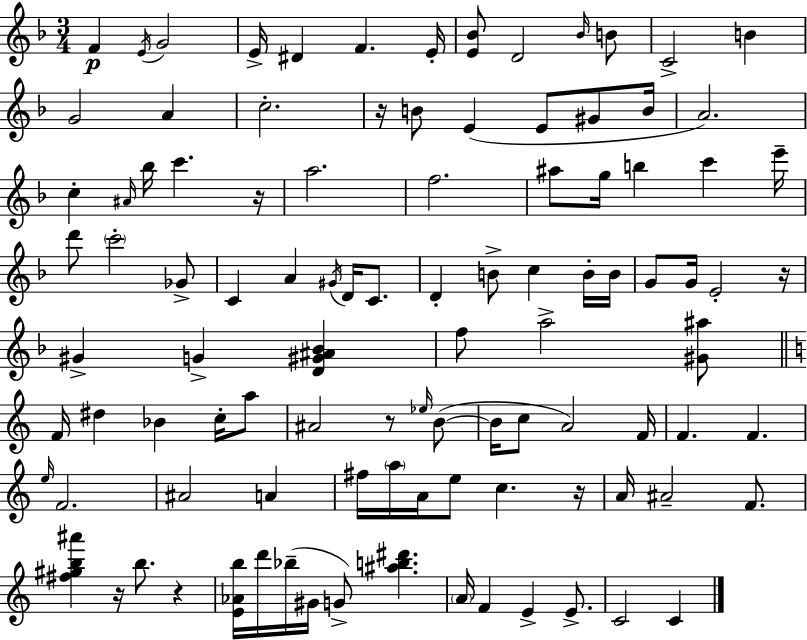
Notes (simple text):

F4/q {E4/s} G4/h E4/s D#4/q F4/q. E4/s [E4,Bb4]/e D4/h {Bb4/s} B4/e C4/h B4/q G4/h A4/q C5/h. R/s B4/e E4/q E4/e G#4/e B4/s A4/h. C5/q {A#4/s} Bb5/s C6/q. R/s A5/h. F5/h. A#5/e G5/s B5/q C6/q E6/s D6/e C6/h Gb4/e C4/q A4/q {G#4/s} D4/s C4/e. D4/q B4/e C5/q B4/s B4/s G4/e G4/s E4/h R/s G#4/q G4/q [D4,G#4,A#4,Bb4]/q F5/e A5/h [G#4,A#5]/e F4/s D#5/q Bb4/q C5/s A5/e A#4/h R/e {Eb5/s} B4/e B4/s C5/e A4/h F4/s F4/q. F4/q. {E5/s} F4/h. A#4/h A4/q F#5/s A5/s A4/s E5/e C5/q. R/s A4/s A#4/h F4/e. [F#5,G#5,B5,A#6]/q R/s B5/e. R/q [E4,Ab4,B5]/s D6/s Bb5/s G#4/s G4/e [A#5,B5,D#6]/q. A4/s F4/q E4/q E4/e. C4/h C4/q